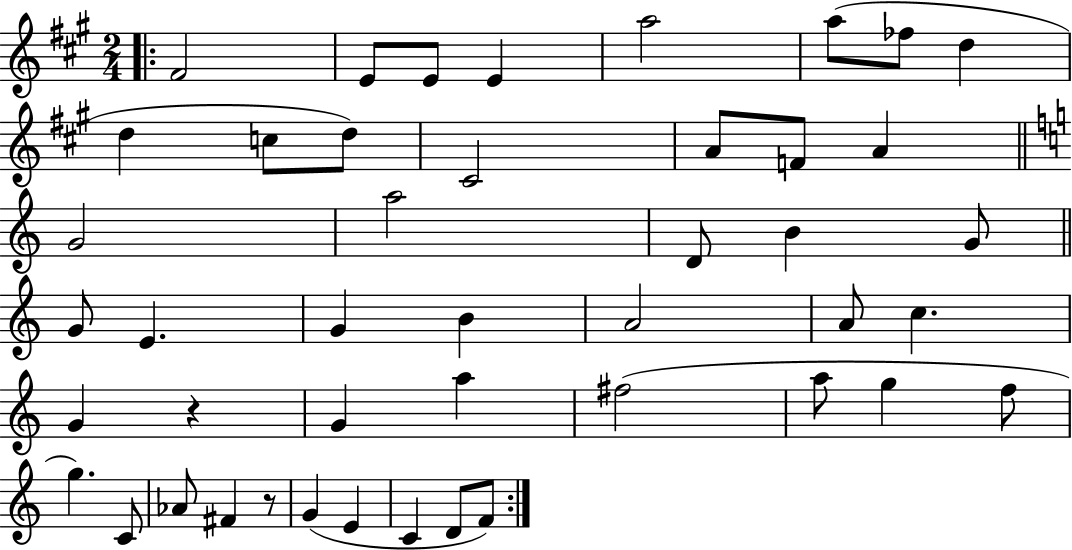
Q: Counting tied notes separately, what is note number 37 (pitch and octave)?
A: Ab4